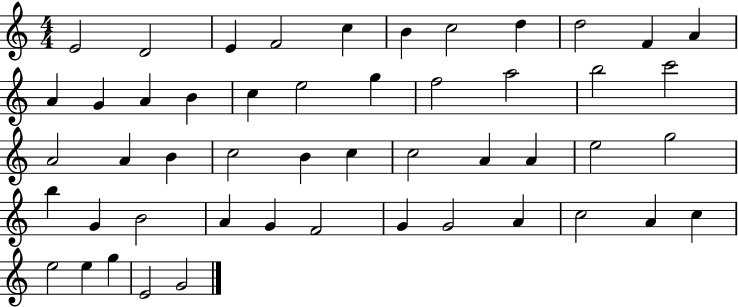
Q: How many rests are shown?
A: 0